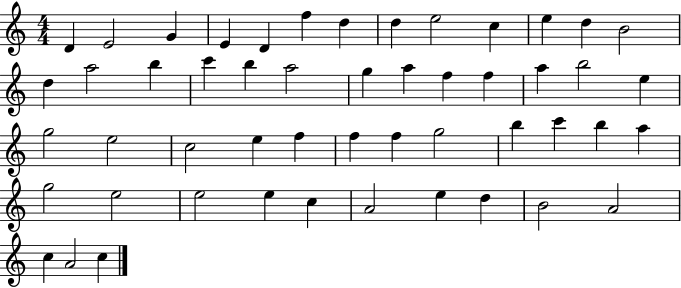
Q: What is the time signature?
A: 4/4